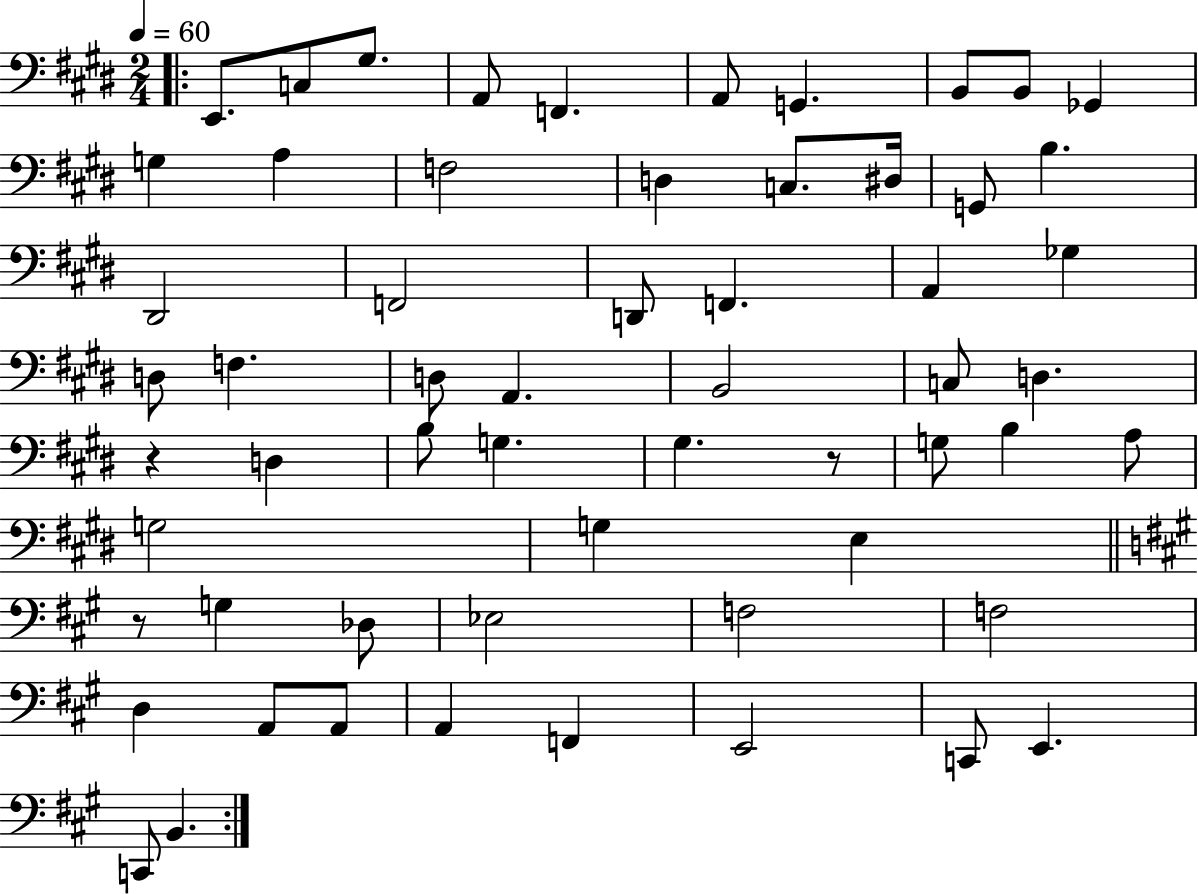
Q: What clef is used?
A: bass